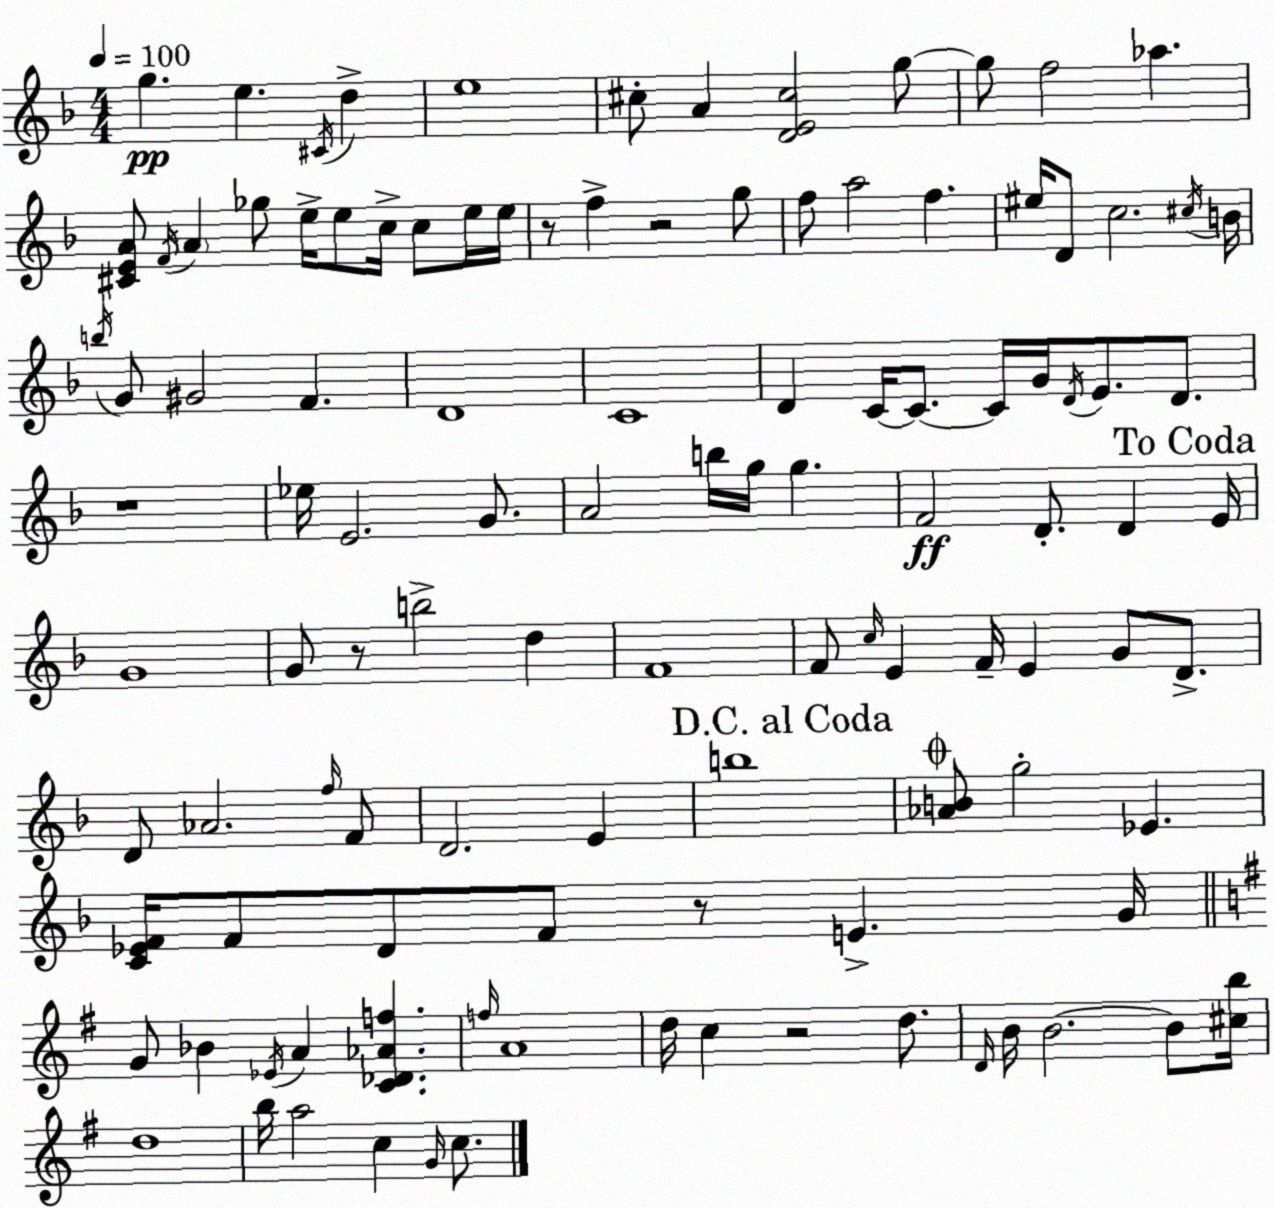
X:1
T:
M:4/4
L:1/8
Q:1/4=100
K:Dm
!pp!g3 e3 {/^C/2} !accent!d2 | e8 | .^c A2 [DE^c]4 g- | g f4 _a3 |
[^CEA] {/F/2} A2 _g !accent!e/2 e !accent!=c/2 =c e/2 e/2 | z !accent!f2 z4 g | f a4 f3 | ^e/2 D c6 {/^c/2} =B/2 |
{/=b/2} G ^G4 F3 | D8 | C8 | D2 C/2- C3/2- C/2 G/2 {/D/2} E3/2 D3/2 |
z8 | _e/2 =E6 G3/2 | A4 =b/2 g/2 g3 | !ff!F4 .D3/2 D2 E/2 "^To Coda"|
G8 | G z !accent!=b4 d2 | F8 | F {c/2} E2 !tenuto!F/2 E2 G !accent!D3/2 |
D _A6 {f/2} F | D6 E2 | =b8 "^D.C. al Coda"| !coda![_A=B] .g4 _E3 |
[C_EF]/2 F D F z !accent!=E3 G/2 ||
K:Em
G _B2 {/_E/2} A2 [C_D_A=f]3 | {=f/2} A8 | d/2 c2 z4 d3/2 | {D/2} B/2 B6- B [^cb]/2 |
d8 | b/2 a4 c2 {G/2} c3/2 |]